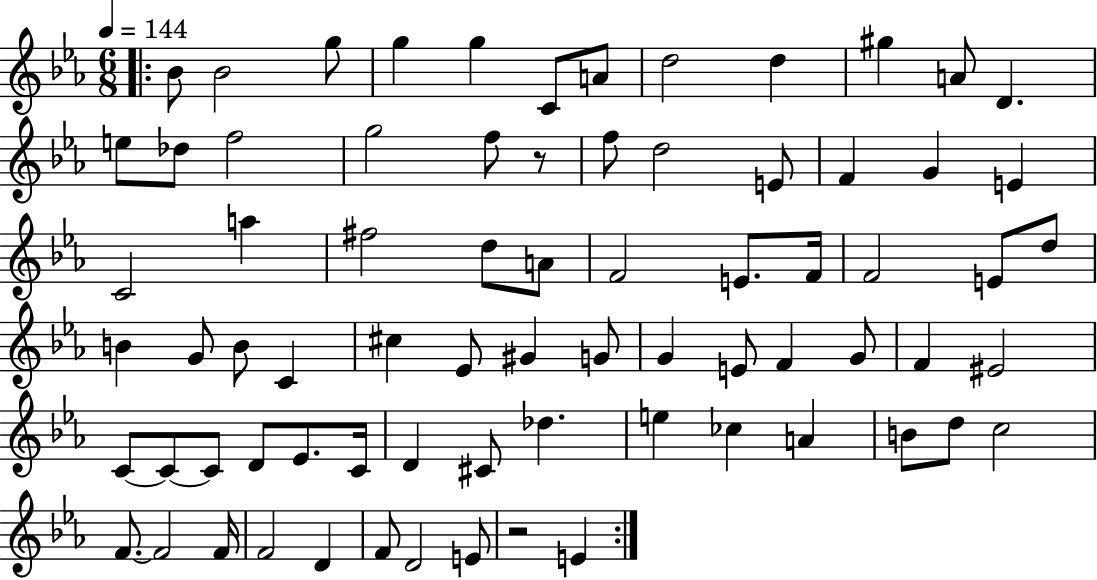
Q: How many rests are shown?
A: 2